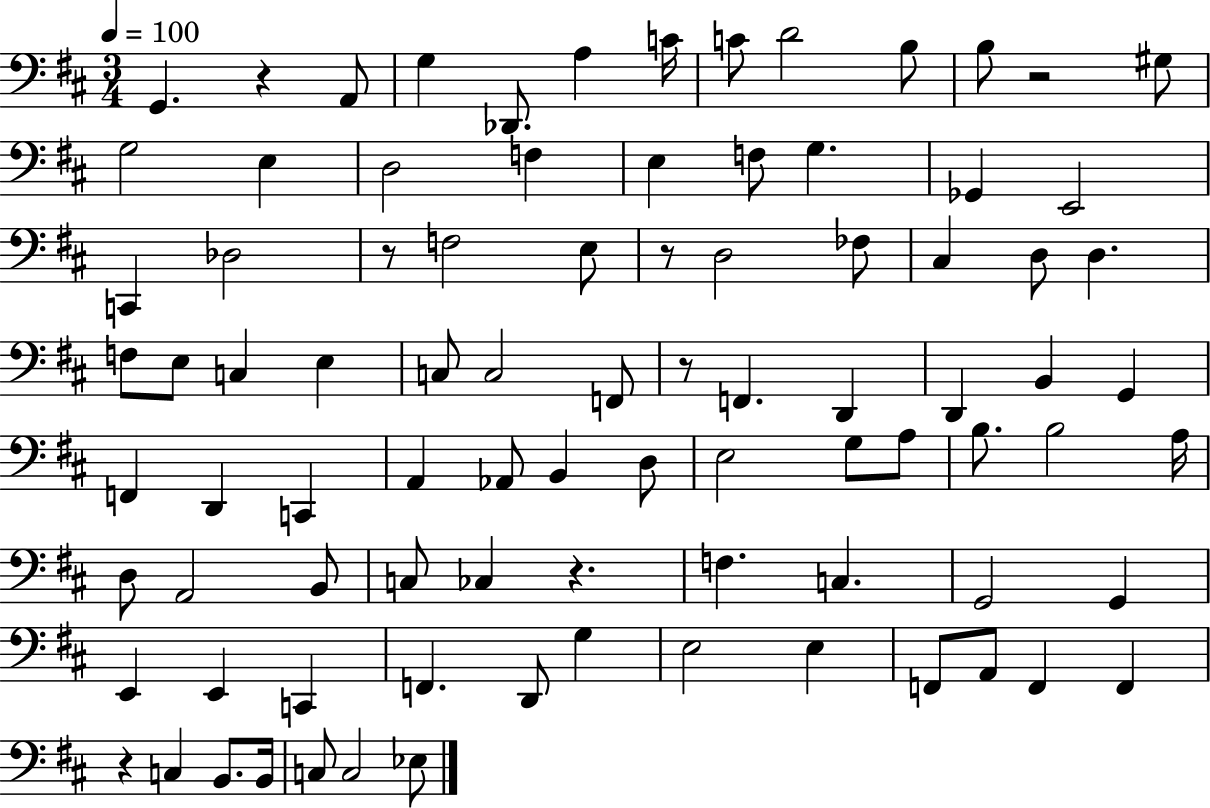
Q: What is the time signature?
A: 3/4